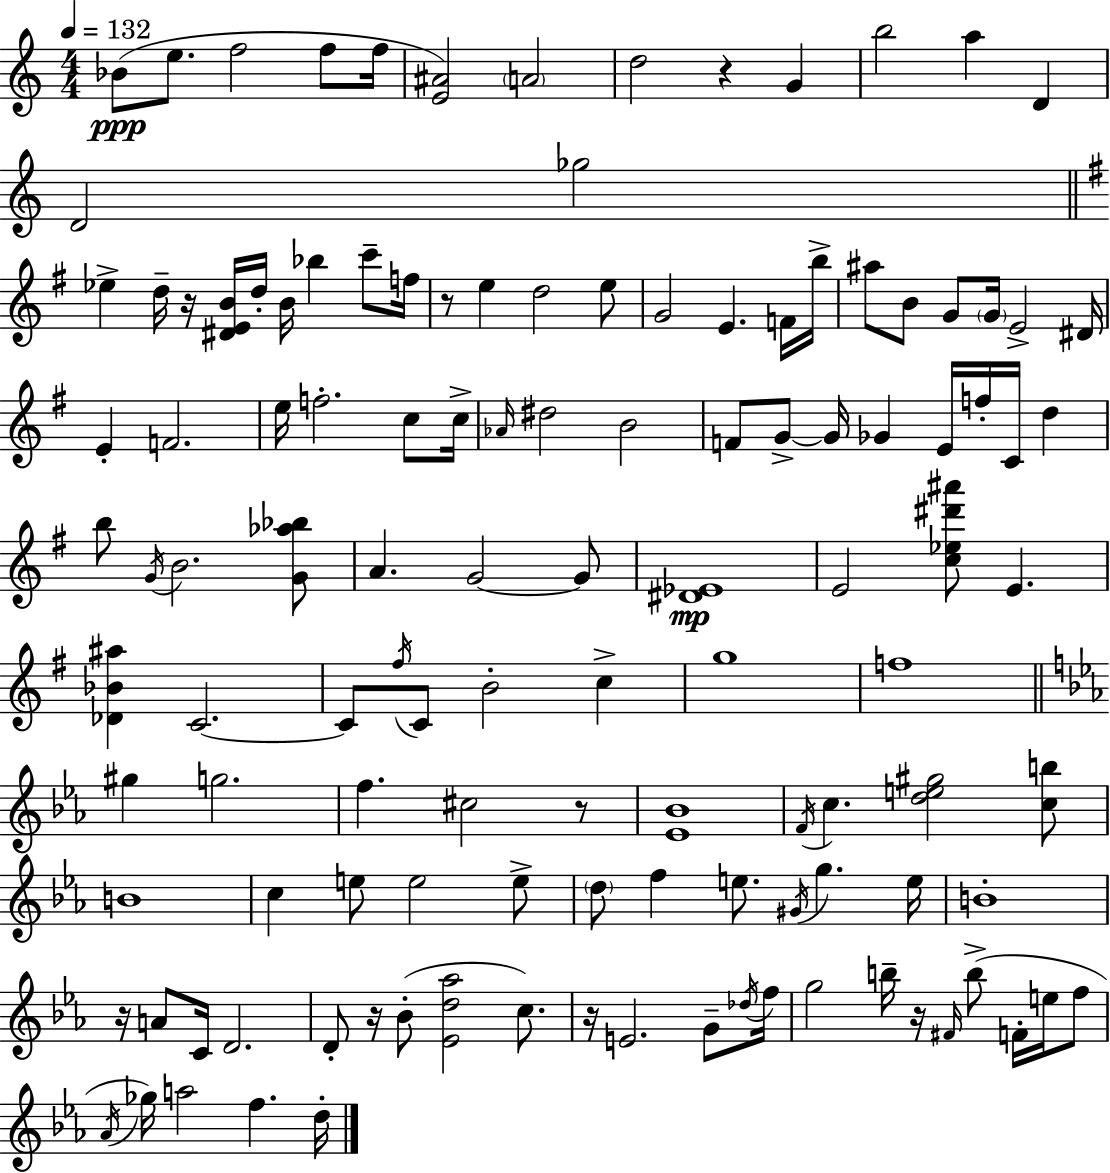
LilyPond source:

{
  \clef treble
  \numericTimeSignature
  \time 4/4
  \key a \minor
  \tempo 4 = 132
  bes'8(\ppp e''8. f''2 f''8 f''16 | <e' ais'>2) \parenthesize a'2 | d''2 r4 g'4 | b''2 a''4 d'4 | \break d'2 ges''2 | \bar "||" \break \key e \minor ees''4-> d''16-- r16 <dis' e' b'>16 d''16-. b'16 bes''4 c'''8-- f''16 | r8 e''4 d''2 e''8 | g'2 e'4. f'16 b''16-> | ais''8 b'8 g'8 \parenthesize g'16 e'2-> dis'16 | \break e'4-. f'2. | e''16 f''2.-. c''8 c''16-> | \grace { aes'16 } dis''2 b'2 | f'8 g'8->~ g'16 ges'4 e'16 f''16-. c'16 d''4 | \break b''8 \acciaccatura { g'16 } b'2. <g' aes'' bes''>8 | a'4. g'2~ g'8 | <dis' ees'>1\mp | e'2 <c'' ees'' dis''' ais'''>8 e'4. | \break <des' bes' ais''>4 c'2.~ | c'8 \acciaccatura { fis''16 } c'8 b'2-. c''4-> | g''1 | f''1 | \break \bar "||" \break \key ees \major gis''4 g''2. | f''4. cis''2 r8 | <ees' bes'>1 | \acciaccatura { f'16 } c''4. <d'' e'' gis''>2 <c'' b''>8 | \break b'1 | c''4 e''8 e''2 e''8-> | \parenthesize d''8 f''4 e''8. \acciaccatura { gis'16 } g''4. e''16 | b'1-. | \break r16 a'8 c'16 d'2. | d'8-. r16 bes'8-.( <ees' d'' aes''>2 c''8.) | r16 e'2. g'8-- \acciaccatura { des''16 } f''16 | g''2 b''16-- r16 \grace { fis'16 }( b''8-> f'16-. e''16 f''8 | \break \acciaccatura { aes'16 }) ges''16 a''2 f''4. d''16-. | \bar "|."
}